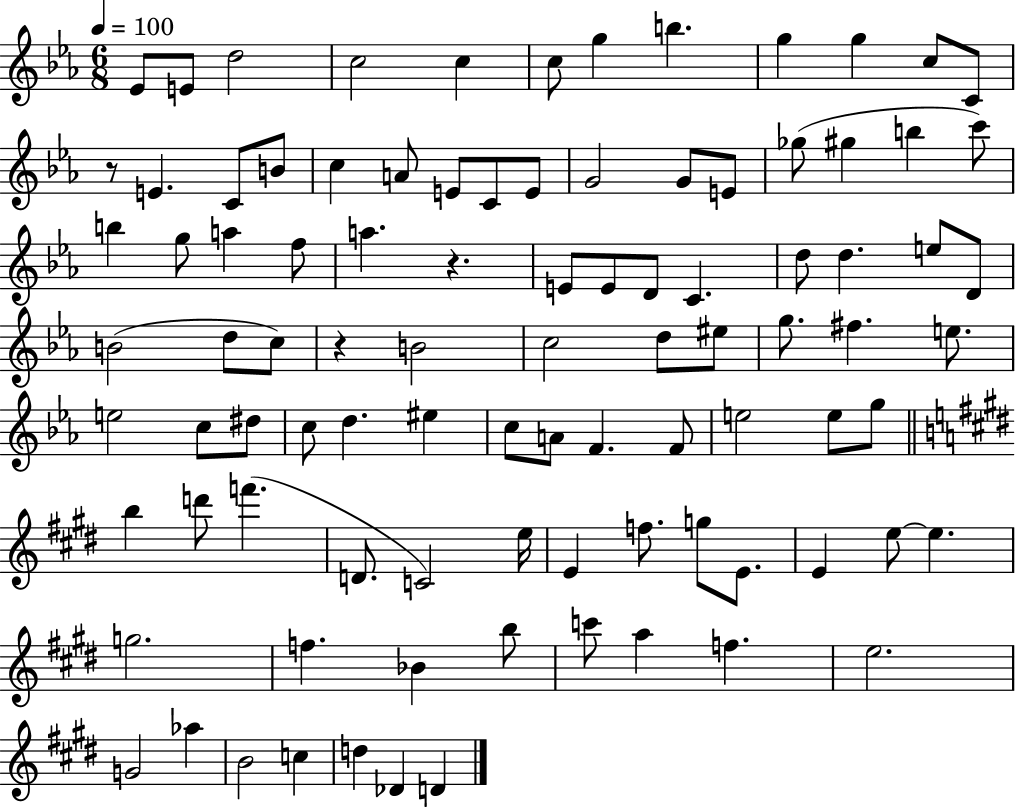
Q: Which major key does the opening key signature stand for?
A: Eb major